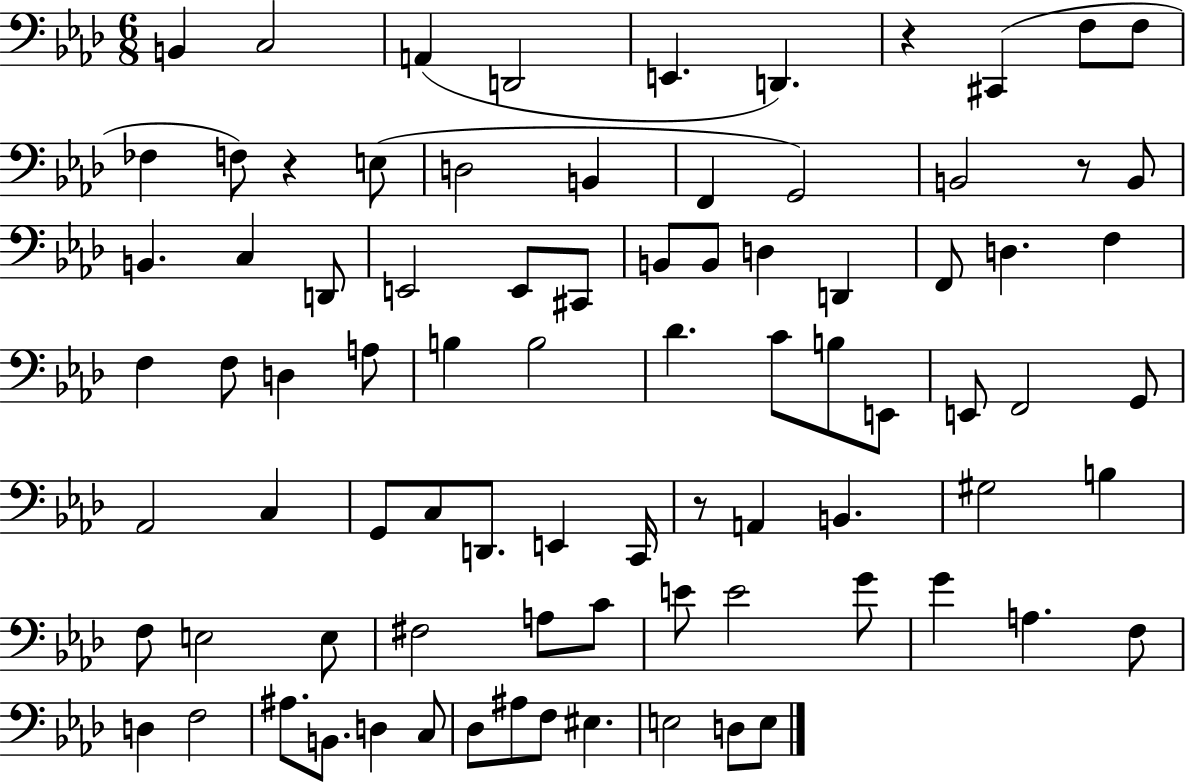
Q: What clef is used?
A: bass